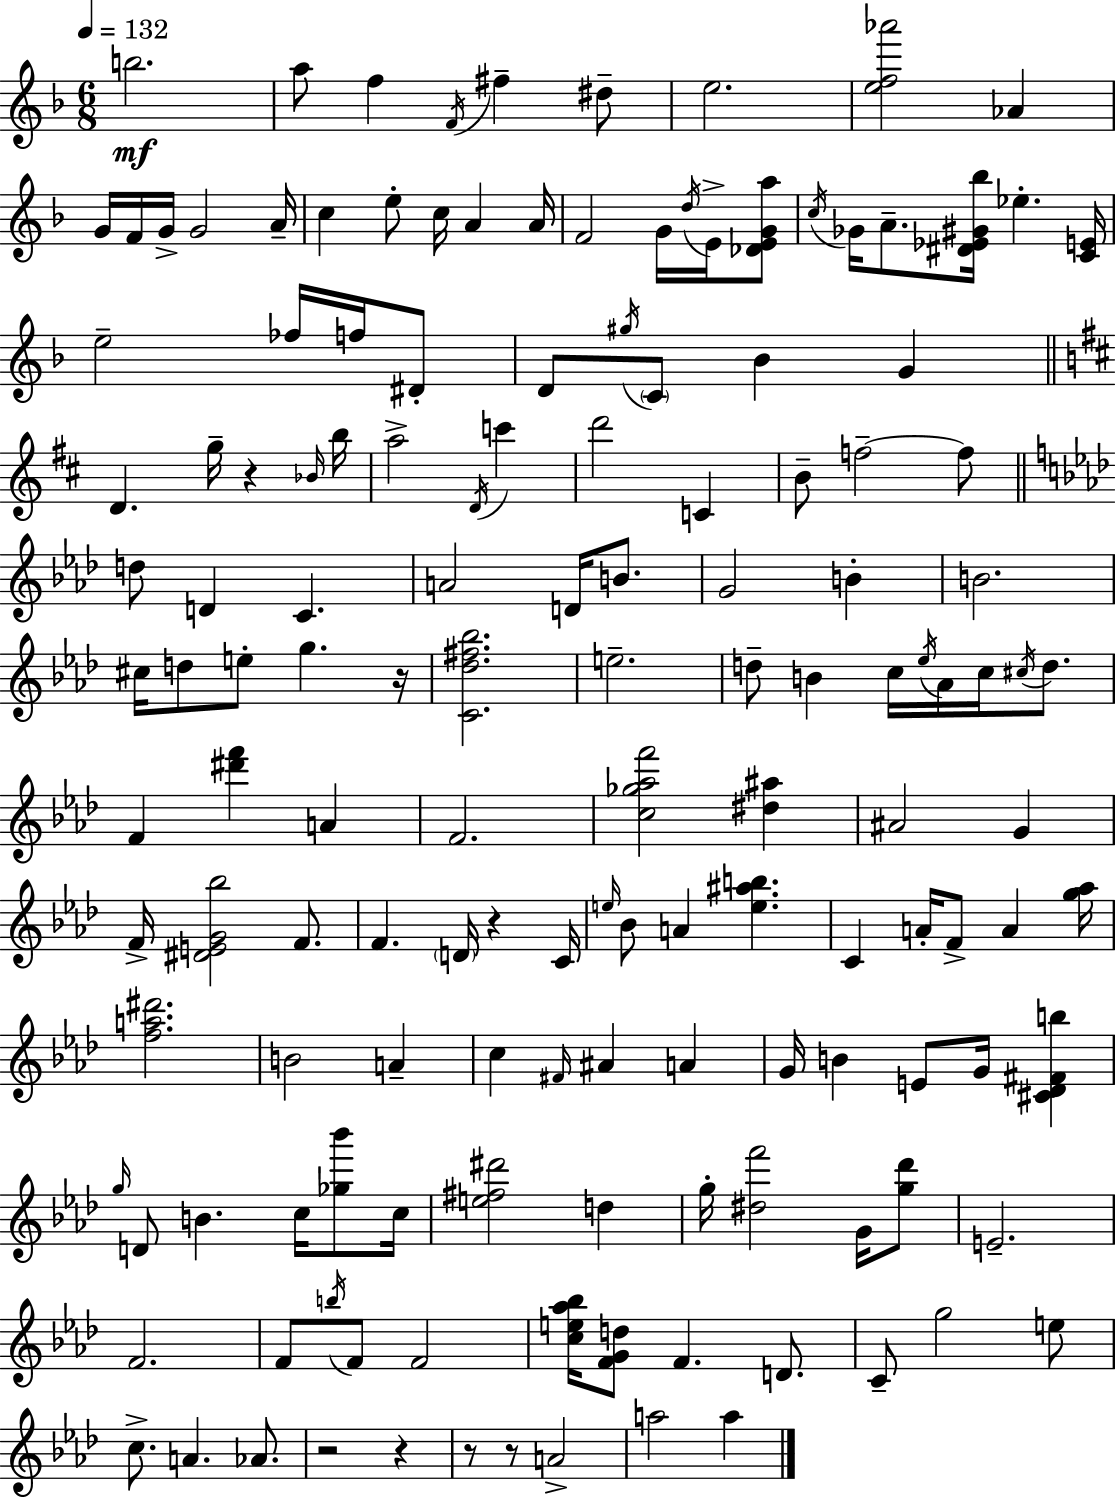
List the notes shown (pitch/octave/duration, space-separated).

B5/h. A5/e F5/q {F4/s} F#5/q D#5/e E5/h. [E5,F5,Ab6]/h Ab4/q G4/s F4/s G4/s G4/h A4/s C5/q E5/e C5/s A4/q A4/s F4/h G4/s {D5/s} E4/s [Db4,E4,G4,A5]/e {C5/s} Gb4/s A4/e. [D#4,Eb4,G#4,Bb5]/s Eb5/q. [C4,E4]/s E5/h Fb5/s F5/s D#4/e D4/e {G#5/s} C4/e Bb4/q G4/q D4/q. G5/s R/q {Bb4/s} B5/s A5/h {D4/s} C6/q D6/h C4/q B4/e F5/h F5/e D5/e D4/q C4/q. A4/h D4/s B4/e. G4/h B4/q B4/h. C#5/s D5/e E5/e G5/q. R/s [C4,Db5,F#5,Bb5]/h. E5/h. D5/e B4/q C5/s {Eb5/s} Ab4/s C5/s {C#5/s} D5/e. F4/q [D#6,F6]/q A4/q F4/h. [C5,Gb5,Ab5,F6]/h [D#5,A#5]/q A#4/h G4/q F4/s [D#4,E4,G4,Bb5]/h F4/e. F4/q. D4/s R/q C4/s {E5/s} Bb4/e A4/q [E5,A#5,B5]/q. C4/q A4/s F4/e A4/q [G5,Ab5]/s [F5,A5,D#6]/h. B4/h A4/q C5/q {F#4/s} A#4/q A4/q G4/s B4/q E4/e G4/s [C#4,Db4,F#4,B5]/q {G5/s} D4/e B4/q. C5/s [Gb5,Bb6]/e C5/s [E5,F#5,D#6]/h D5/q G5/s [D#5,F6]/h G4/s [G5,Db6]/e E4/h. F4/h. F4/e {B5/s} F4/e F4/h [C5,E5,Ab5,Bb5]/s [F4,G4,D5]/e F4/q. D4/e. C4/e G5/h E5/e C5/e. A4/q. Ab4/e. R/h R/q R/e R/e A4/h A5/h A5/q